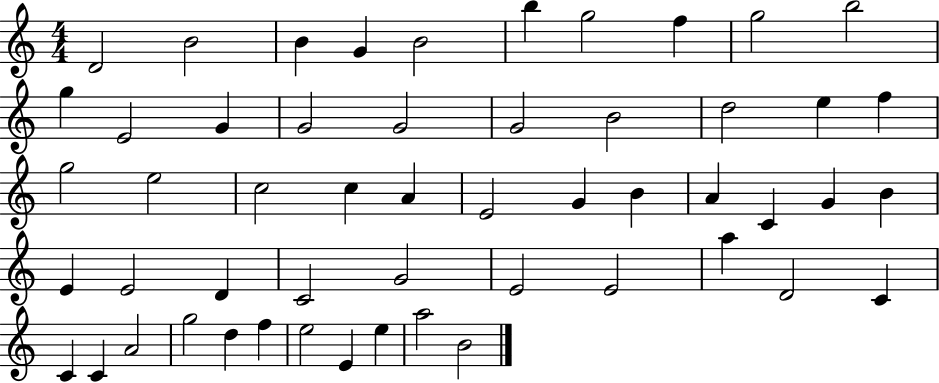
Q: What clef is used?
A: treble